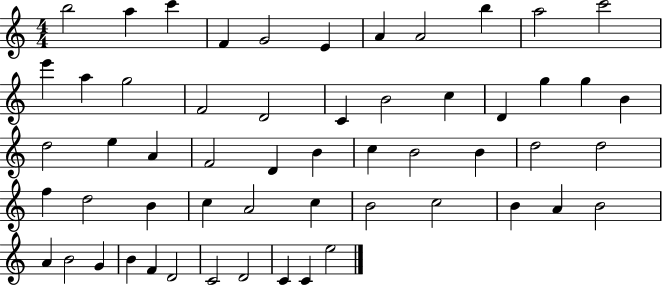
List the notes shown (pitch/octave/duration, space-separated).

B5/h A5/q C6/q F4/q G4/h E4/q A4/q A4/h B5/q A5/h C6/h E6/q A5/q G5/h F4/h D4/h C4/q B4/h C5/q D4/q G5/q G5/q B4/q D5/h E5/q A4/q F4/h D4/q B4/q C5/q B4/h B4/q D5/h D5/h F5/q D5/h B4/q C5/q A4/h C5/q B4/h C5/h B4/q A4/q B4/h A4/q B4/h G4/q B4/q F4/q D4/h C4/h D4/h C4/q C4/q E5/h